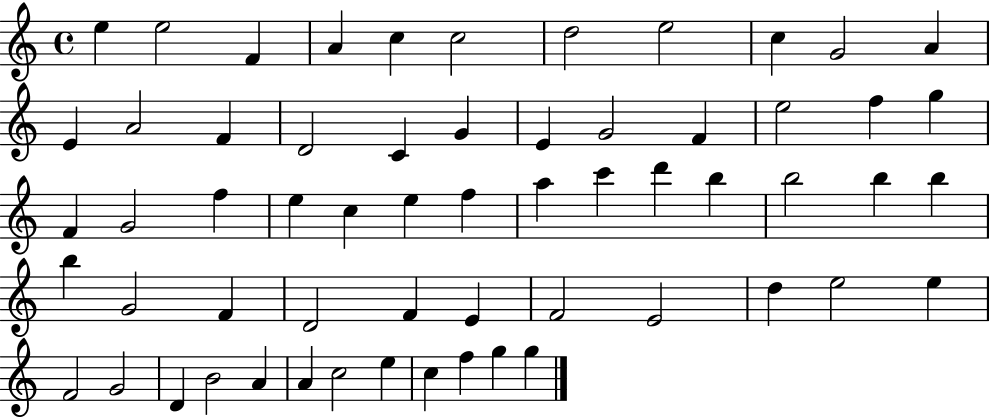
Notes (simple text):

E5/q E5/h F4/q A4/q C5/q C5/h D5/h E5/h C5/q G4/h A4/q E4/q A4/h F4/q D4/h C4/q G4/q E4/q G4/h F4/q E5/h F5/q G5/q F4/q G4/h F5/q E5/q C5/q E5/q F5/q A5/q C6/q D6/q B5/q B5/h B5/q B5/q B5/q G4/h F4/q D4/h F4/q E4/q F4/h E4/h D5/q E5/h E5/q F4/h G4/h D4/q B4/h A4/q A4/q C5/h E5/q C5/q F5/q G5/q G5/q